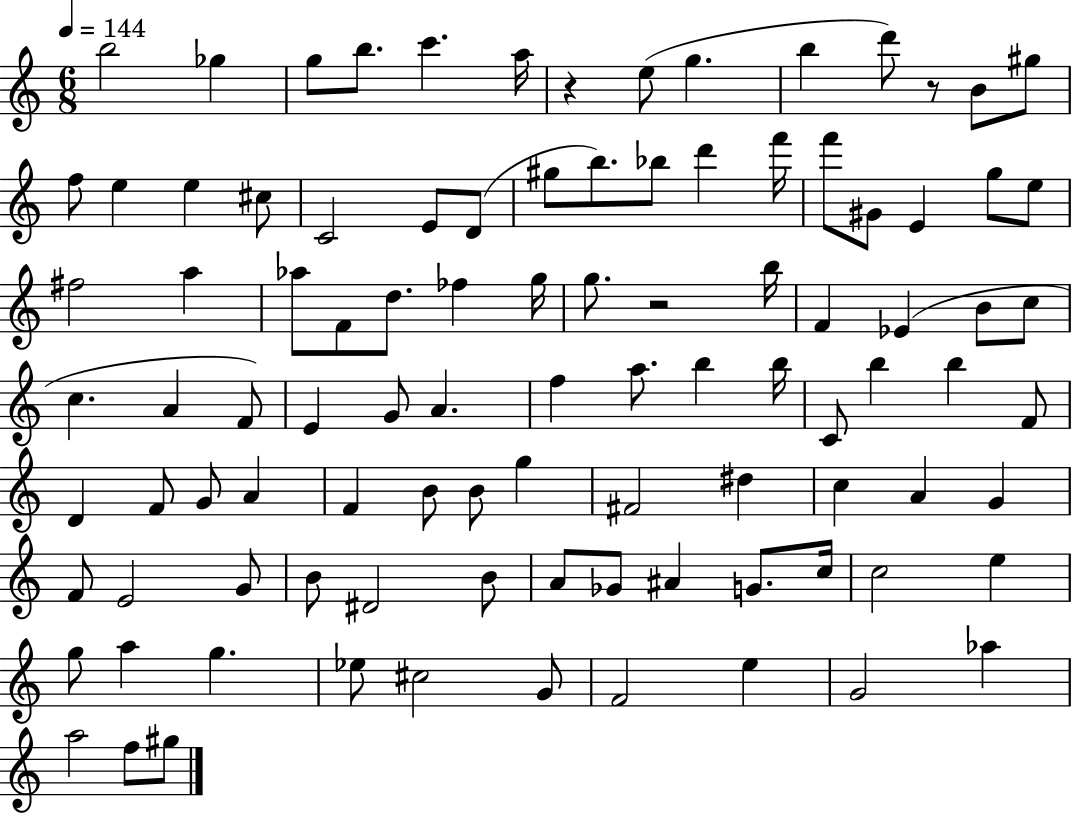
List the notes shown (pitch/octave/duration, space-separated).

B5/h Gb5/q G5/e B5/e. C6/q. A5/s R/q E5/e G5/q. B5/q D6/e R/e B4/e G#5/e F5/e E5/q E5/q C#5/e C4/h E4/e D4/e G#5/e B5/e. Bb5/e D6/q F6/s F6/e G#4/e E4/q G5/e E5/e F#5/h A5/q Ab5/e F4/e D5/e. Fb5/q G5/s G5/e. R/h B5/s F4/q Eb4/q B4/e C5/e C5/q. A4/q F4/e E4/q G4/e A4/q. F5/q A5/e. B5/q B5/s C4/e B5/q B5/q F4/e D4/q F4/e G4/e A4/q F4/q B4/e B4/e G5/q F#4/h D#5/q C5/q A4/q G4/q F4/e E4/h G4/e B4/e D#4/h B4/e A4/e Gb4/e A#4/q G4/e. C5/s C5/h E5/q G5/e A5/q G5/q. Eb5/e C#5/h G4/e F4/h E5/q G4/h Ab5/q A5/h F5/e G#5/e